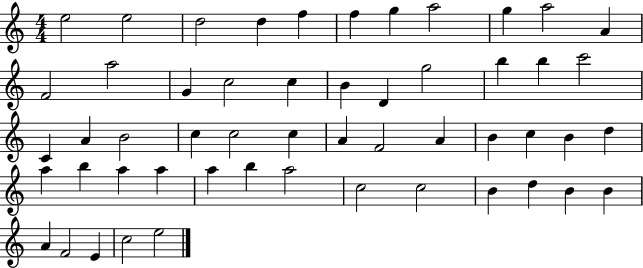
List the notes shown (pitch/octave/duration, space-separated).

E5/h E5/h D5/h D5/q F5/q F5/q G5/q A5/h G5/q A5/h A4/q F4/h A5/h G4/q C5/h C5/q B4/q D4/q G5/h B5/q B5/q C6/h C4/q A4/q B4/h C5/q C5/h C5/q A4/q F4/h A4/q B4/q C5/q B4/q D5/q A5/q B5/q A5/q A5/q A5/q B5/q A5/h C5/h C5/h B4/q D5/q B4/q B4/q A4/q F4/h E4/q C5/h E5/h